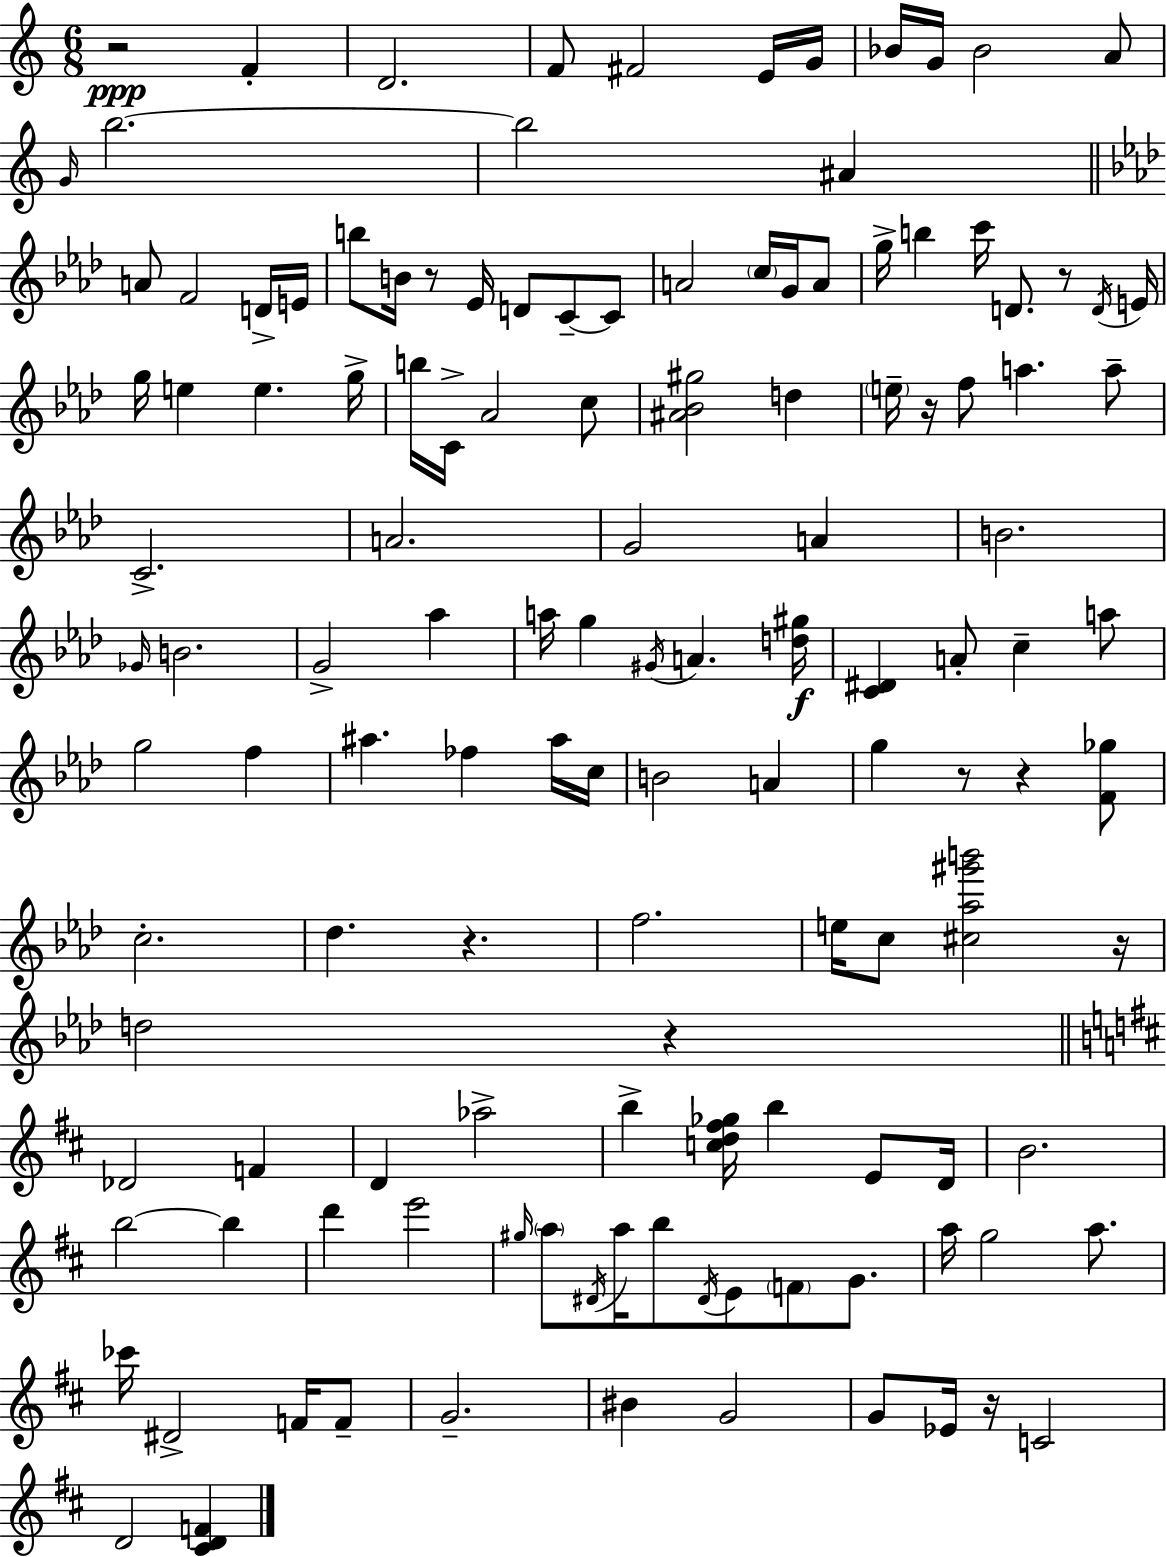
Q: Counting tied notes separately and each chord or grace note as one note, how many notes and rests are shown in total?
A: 131